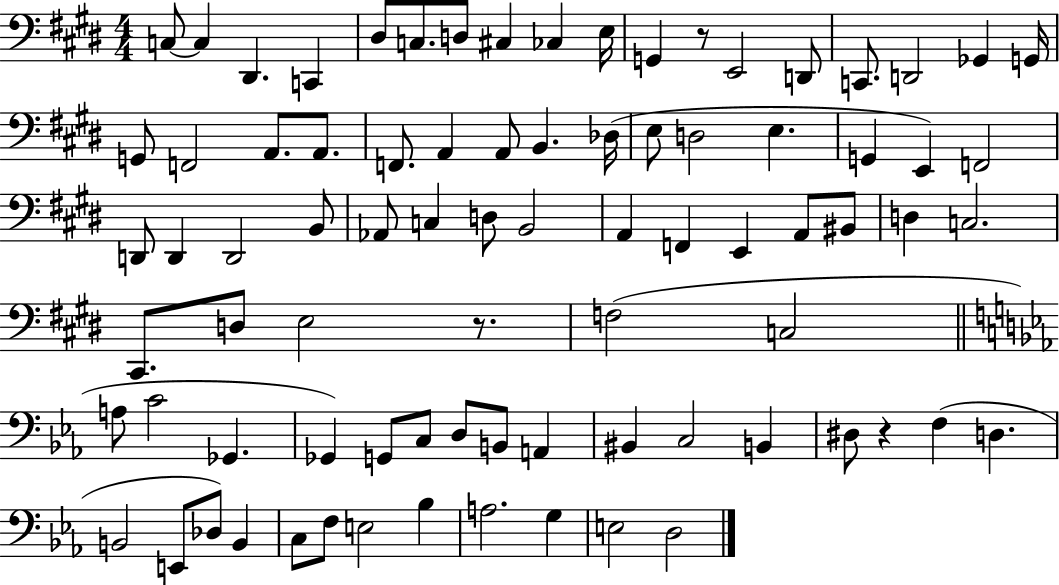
X:1
T:
M:4/4
L:1/8
K:E clef=bass
=C,- =C,2 D,,3 =C,,2 | D, =C,3/2 =D, ^C,2 _C,2 E,/2 | =G,,2 z E,,4 =D,, | =C,,3/2 =D,,4 _G,,2 =G,,/2 |
=G,, =F,,4 A,,3/2 A,,3/2 | =F,,3/2 A,,2 A,, B,,3 (_D,/2 | E, =D,4 E,3 | =G,,2 E,,2) =F,,4 |
=D,, =D,,2 =D,,4 B,, | _A,, =C,2 =D, B,,4 | A,,2 =F,,2 E,,2 A,, ^B,, | =D,2 =C,6 |
C,,3/2 =D, E,4 z3/2 | (=F,4 =C,4 ||
K:Cm clef=bass
=A, C4 _G,,3 | _G,,2) =G,, C, D, =B,, =A,,2 | ^B,,2 C,4 =B,,2 | ^D, z2 (F,2 =D,3 |
=B,,4 =E,, _D,) =B,,2 | C, F, =E,4 B,2 | =A,6 G,2 | =E,4 D,4 |]